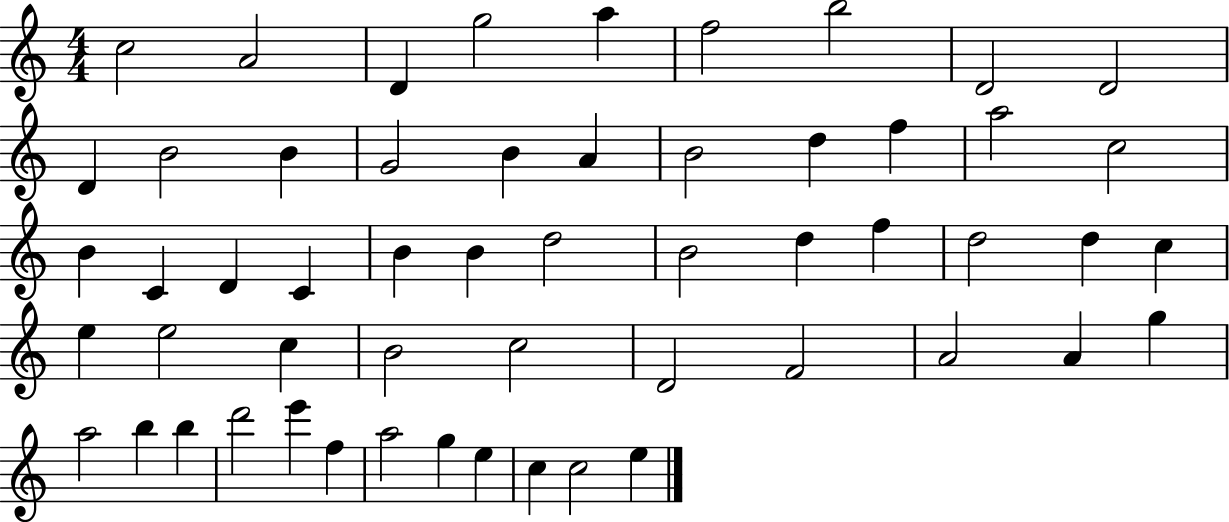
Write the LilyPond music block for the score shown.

{
  \clef treble
  \numericTimeSignature
  \time 4/4
  \key c \major
  c''2 a'2 | d'4 g''2 a''4 | f''2 b''2 | d'2 d'2 | \break d'4 b'2 b'4 | g'2 b'4 a'4 | b'2 d''4 f''4 | a''2 c''2 | \break b'4 c'4 d'4 c'4 | b'4 b'4 d''2 | b'2 d''4 f''4 | d''2 d''4 c''4 | \break e''4 e''2 c''4 | b'2 c''2 | d'2 f'2 | a'2 a'4 g''4 | \break a''2 b''4 b''4 | d'''2 e'''4 f''4 | a''2 g''4 e''4 | c''4 c''2 e''4 | \break \bar "|."
}